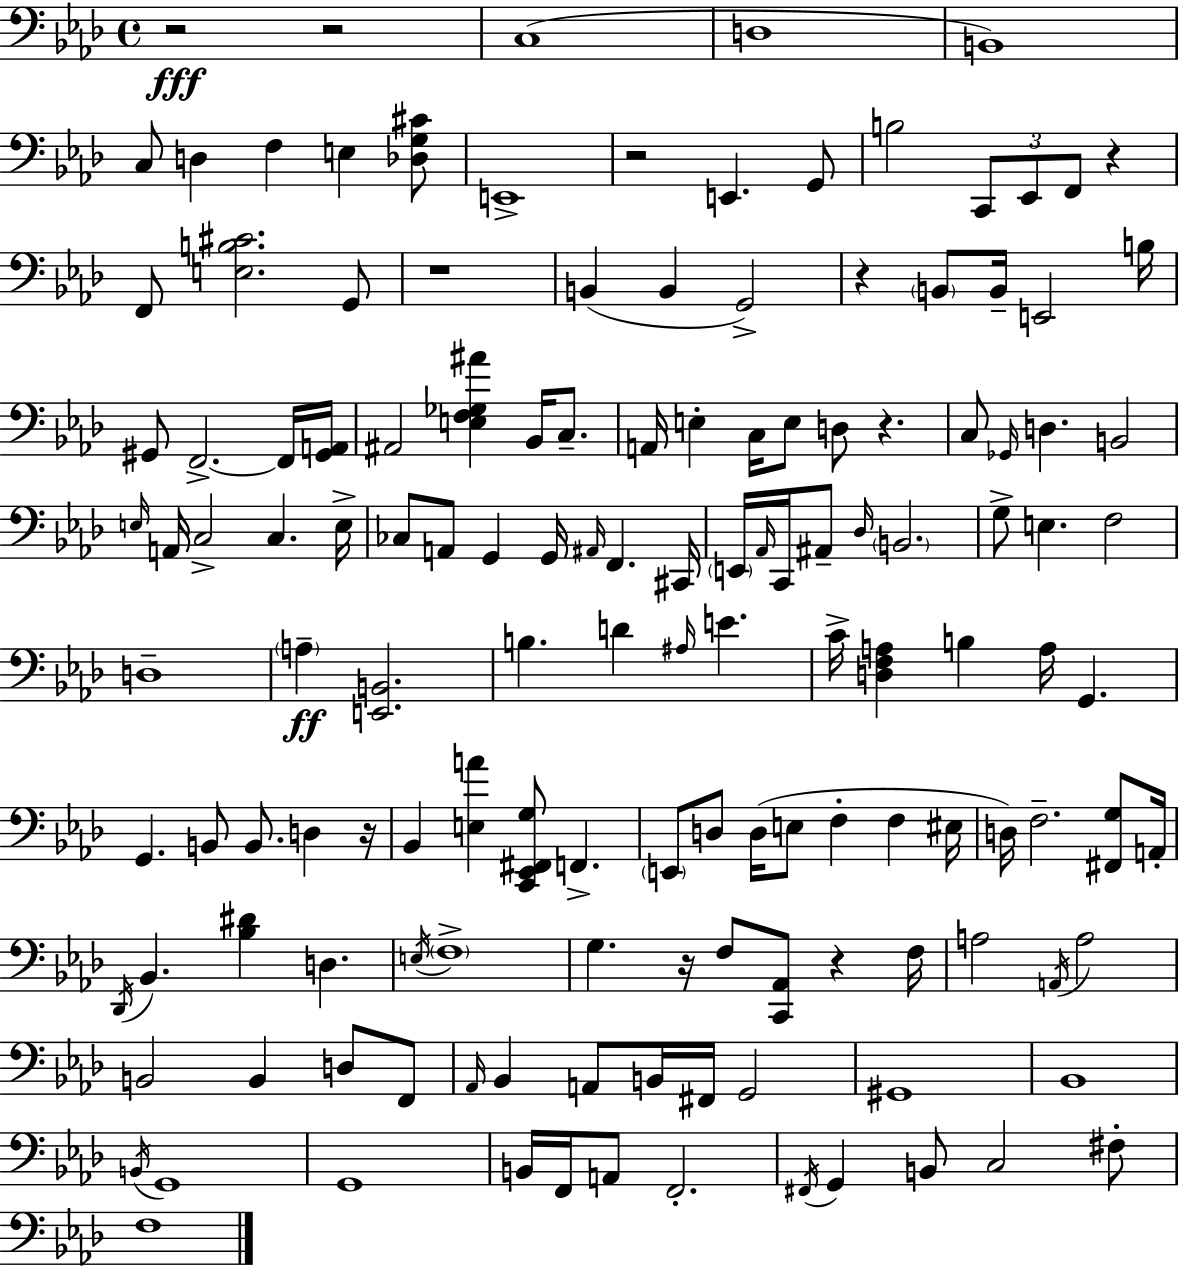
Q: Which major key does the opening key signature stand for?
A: Ab major